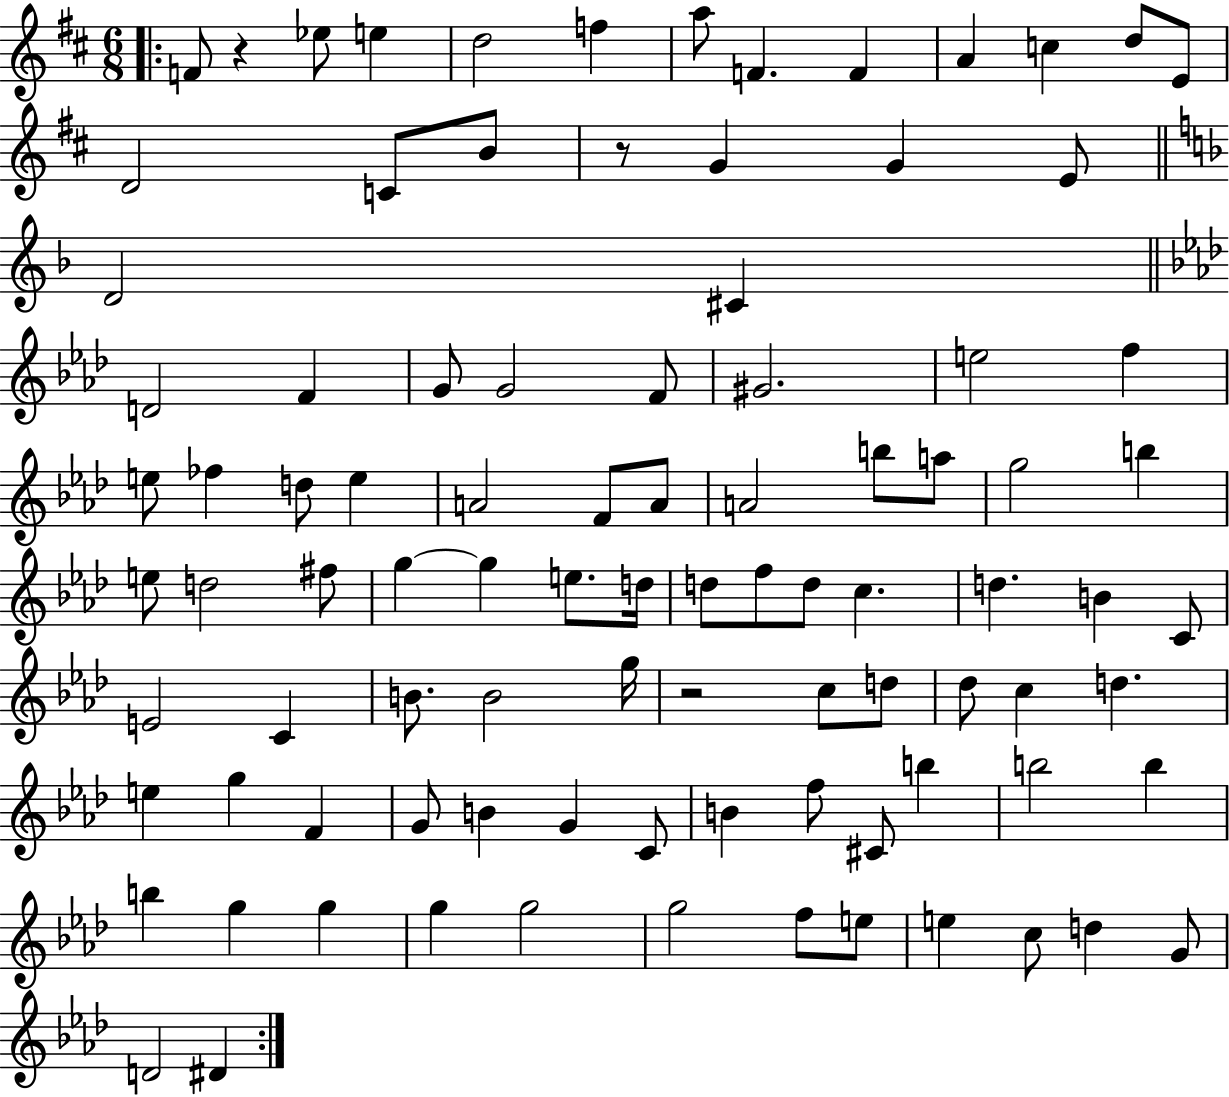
{
  \clef treble
  \numericTimeSignature
  \time 6/8
  \key d \major
  \repeat volta 2 { \bar ".|:" f'8 r4 ees''8 e''4 | d''2 f''4 | a''8 f'4. f'4 | a'4 c''4 d''8 e'8 | \break d'2 c'8 b'8 | r8 g'4 g'4 e'8 | \bar "||" \break \key d \minor d'2 cis'4 | \bar "||" \break \key aes \major d'2 f'4 | g'8 g'2 f'8 | gis'2. | e''2 f''4 | \break e''8 fes''4 d''8 e''4 | a'2 f'8 a'8 | a'2 b''8 a''8 | g''2 b''4 | \break e''8 d''2 fis''8 | g''4~ g''4 e''8. d''16 | d''8 f''8 d''8 c''4. | d''4. b'4 c'8 | \break e'2 c'4 | b'8. b'2 g''16 | r2 c''8 d''8 | des''8 c''4 d''4. | \break e''4 g''4 f'4 | g'8 b'4 g'4 c'8 | b'4 f''8 cis'8 b''4 | b''2 b''4 | \break b''4 g''4 g''4 | g''4 g''2 | g''2 f''8 e''8 | e''4 c''8 d''4 g'8 | \break d'2 dis'4 | }
}